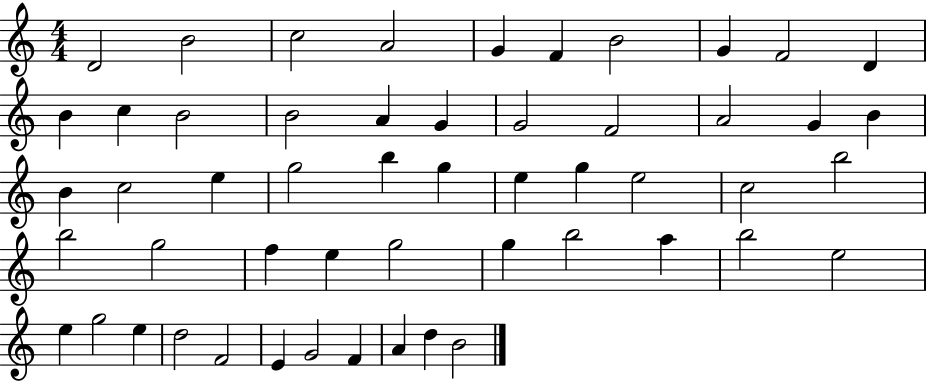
{
  \clef treble
  \numericTimeSignature
  \time 4/4
  \key c \major
  d'2 b'2 | c''2 a'2 | g'4 f'4 b'2 | g'4 f'2 d'4 | \break b'4 c''4 b'2 | b'2 a'4 g'4 | g'2 f'2 | a'2 g'4 b'4 | \break b'4 c''2 e''4 | g''2 b''4 g''4 | e''4 g''4 e''2 | c''2 b''2 | \break b''2 g''2 | f''4 e''4 g''2 | g''4 b''2 a''4 | b''2 e''2 | \break e''4 g''2 e''4 | d''2 f'2 | e'4 g'2 f'4 | a'4 d''4 b'2 | \break \bar "|."
}